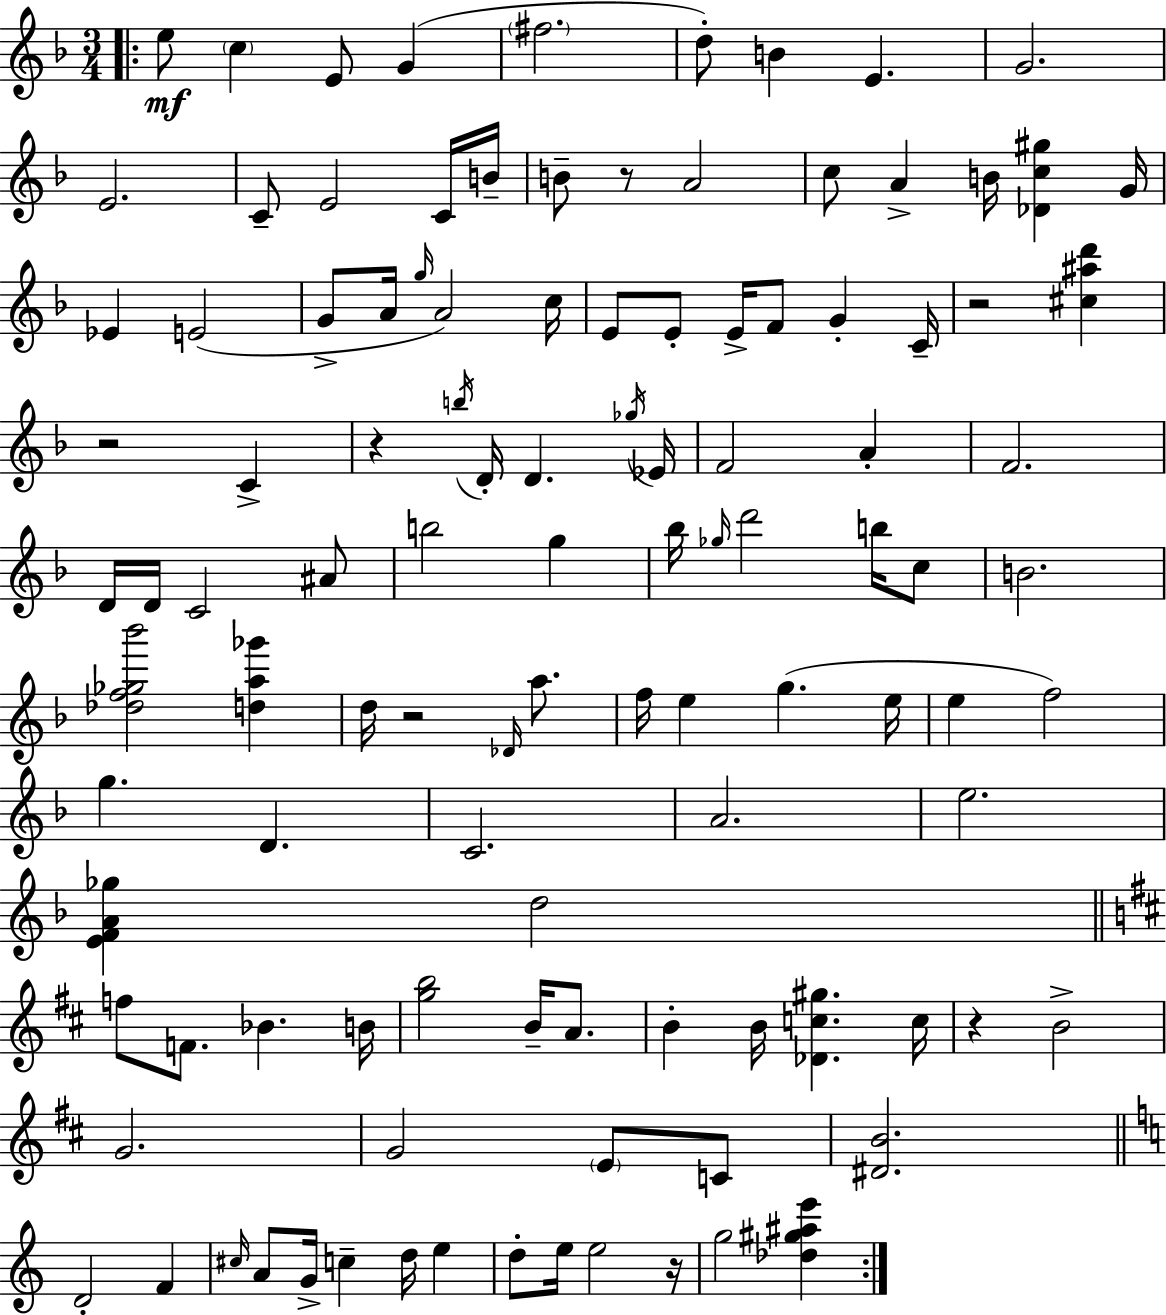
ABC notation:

X:1
T:
M:3/4
L:1/8
K:Dm
|: !mf!e c2 E (G2 | ^f6 | .d) =B2 E3 | G6 |
E6 | !tenuto!C E4 C/2 !tenuto!=B/2 | !tenuto!=B z A4 | c !accent!A2 =B/2 [_Dc^g]2 =G/2 |
_E2 (=E4 | !accent!G A/2 {g/2} A4) c/2 | E .E !accent!E/2 F .G2 !tenuto!C/2 | z4 [^c^ad']2 |
z4 !accent!C2 | z2 {/=b/2} .D/2 D3 {/_g/2} _E/2 | F4 .A2 | F6 |
D/2 D/2 C4 ^A | =b4 g2 | b/2 {_g/2} d'4 =b/2 c | =B6 |
[_df_gb']4 [=da_g']2 | d/2 z4 {_D/2} a3/2 | f/2 e2 (g3 e/2 | e2 f4) |
g3 D3 | C6 | A6 | e6 |
[EFA_g]2 d4 ||
K:D
=f =F3/2 _B3 =B/2 | [gb]4 !tenuto!B/2 A3/2 | .B2 B/2 [_D=c^g]3 =c/2 | z2 !accent!B4 |
G6 | G4 E =C | [^DB]6 ||
K:C
.D4 F2 | {^c/2} A !accent!G/2 !tenuto!=c2 d/2 e2 | .d e/2 e4 z/2 | g4 [_d^g^ae']2 :|